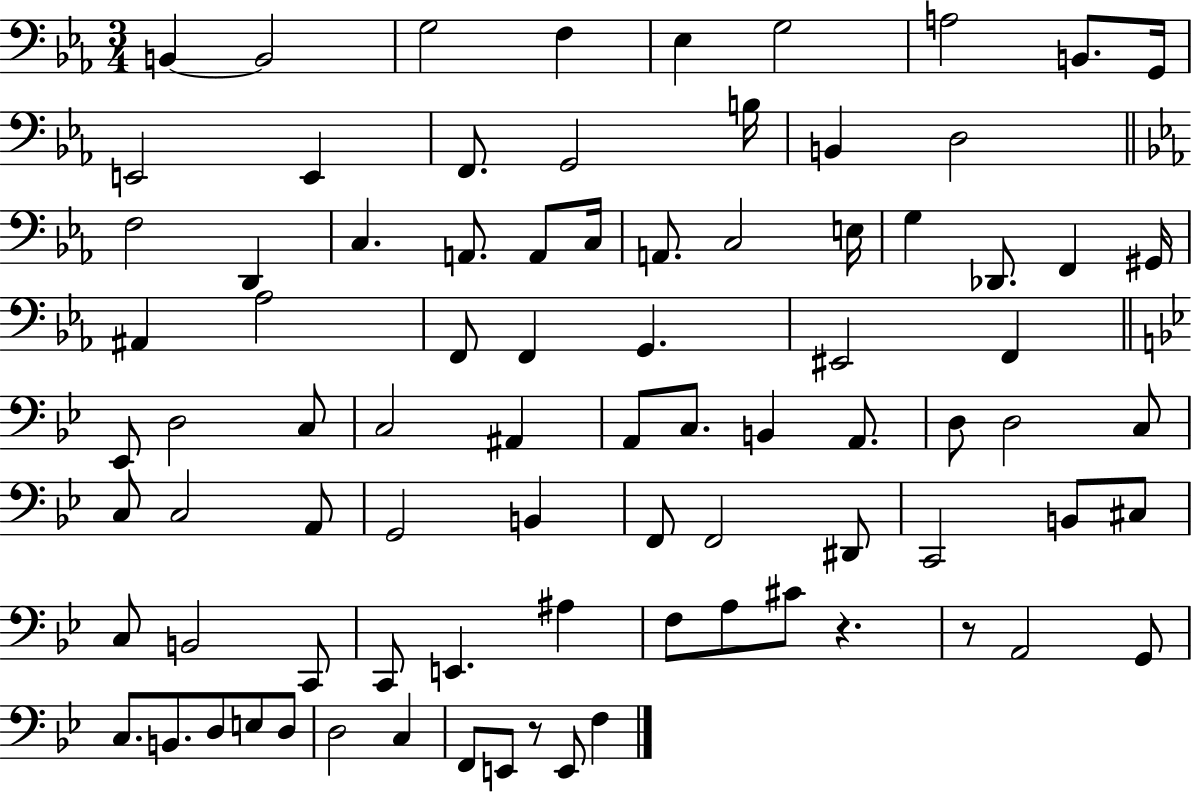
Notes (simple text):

B2/q B2/h G3/h F3/q Eb3/q G3/h A3/h B2/e. G2/s E2/h E2/q F2/e. G2/h B3/s B2/q D3/h F3/h D2/q C3/q. A2/e. A2/e C3/s A2/e. C3/h E3/s G3/q Db2/e. F2/q G#2/s A#2/q Ab3/h F2/e F2/q G2/q. E#2/h F2/q Eb2/e D3/h C3/e C3/h A#2/q A2/e C3/e. B2/q A2/e. D3/e D3/h C3/e C3/e C3/h A2/e G2/h B2/q F2/e F2/h D#2/e C2/h B2/e C#3/e C3/e B2/h C2/e C2/e E2/q. A#3/q F3/e A3/e C#4/e R/q. R/e A2/h G2/e C3/e. B2/e. D3/e E3/e D3/e D3/h C3/q F2/e E2/e R/e E2/e F3/q